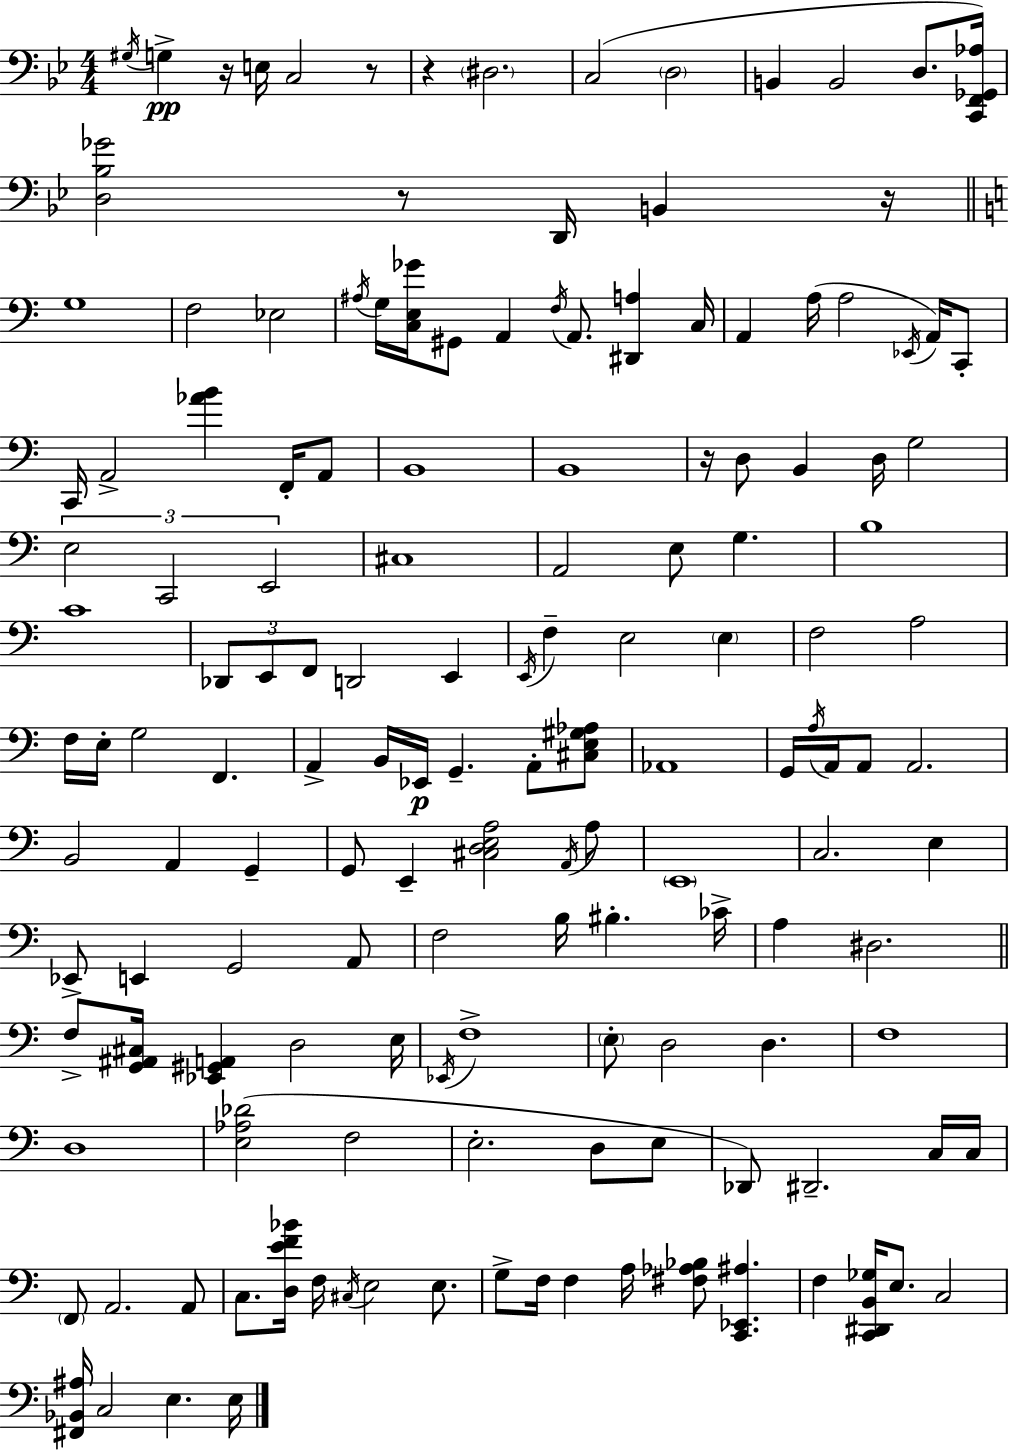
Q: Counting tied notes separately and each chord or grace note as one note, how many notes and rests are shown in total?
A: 150